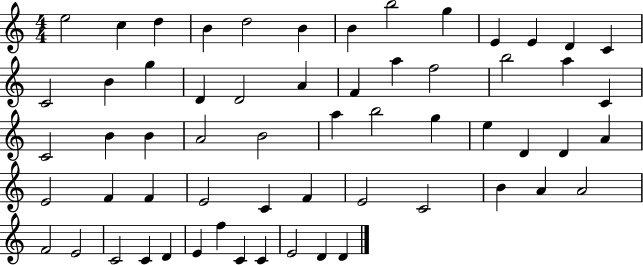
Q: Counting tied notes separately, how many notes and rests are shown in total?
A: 60